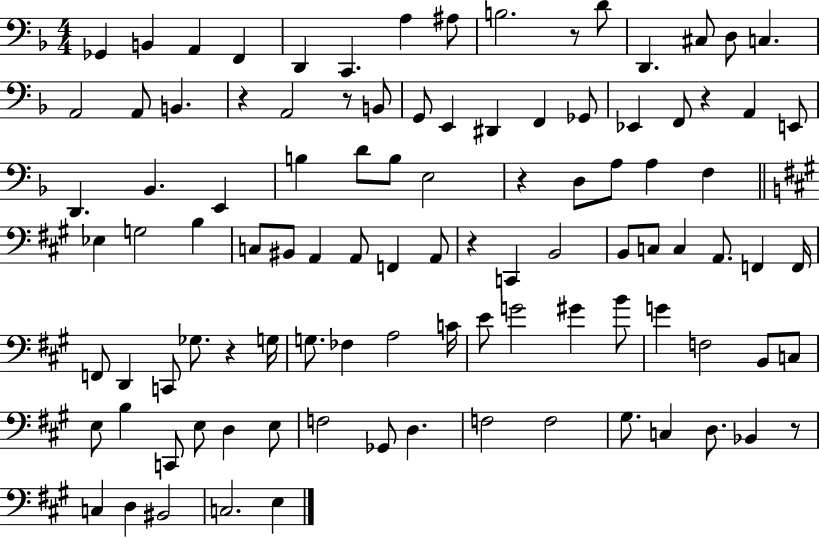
Gb2/q B2/q A2/q F2/q D2/q C2/q. A3/q A#3/e B3/h. R/e D4/e D2/q. C#3/e D3/e C3/q. A2/h A2/e B2/q. R/q A2/h R/e B2/e G2/e E2/q D#2/q F2/q Gb2/e Eb2/q F2/e R/q A2/q E2/e D2/q. Bb2/q. E2/q B3/q D4/e B3/e E3/h R/q D3/e A3/e A3/q F3/q Eb3/q G3/h B3/q C3/e B#2/e A2/q A2/e F2/q A2/e R/q C2/q B2/h B2/e C3/e C3/q A2/e. F2/q F2/s F2/e D2/q C2/e Gb3/e. R/q G3/s G3/e. Fb3/q A3/h C4/s E4/e G4/h G#4/q B4/e G4/q F3/h B2/e C3/e E3/e B3/q C2/e E3/e D3/q E3/e F3/h Gb2/e D3/q. F3/h F3/h G#3/e. C3/q D3/e. Bb2/q R/e C3/q D3/q B#2/h C3/h. E3/q